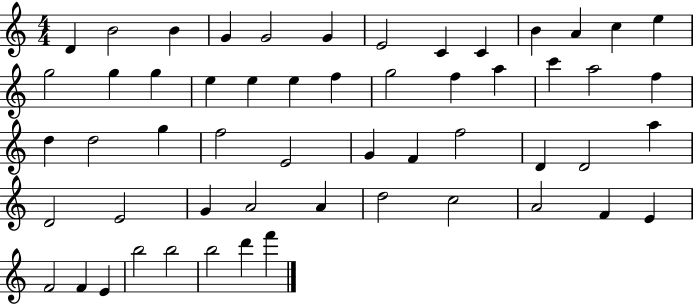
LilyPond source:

{
  \clef treble
  \numericTimeSignature
  \time 4/4
  \key c \major
  d'4 b'2 b'4 | g'4 g'2 g'4 | e'2 c'4 c'4 | b'4 a'4 c''4 e''4 | \break g''2 g''4 g''4 | e''4 e''4 e''4 f''4 | g''2 f''4 a''4 | c'''4 a''2 f''4 | \break d''4 d''2 g''4 | f''2 e'2 | g'4 f'4 f''2 | d'4 d'2 a''4 | \break d'2 e'2 | g'4 a'2 a'4 | d''2 c''2 | a'2 f'4 e'4 | \break f'2 f'4 e'4 | b''2 b''2 | b''2 d'''4 f'''4 | \bar "|."
}